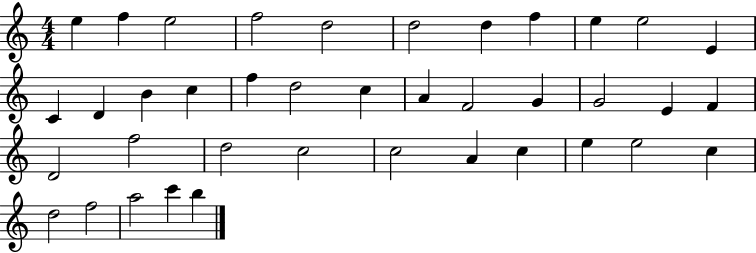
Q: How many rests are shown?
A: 0